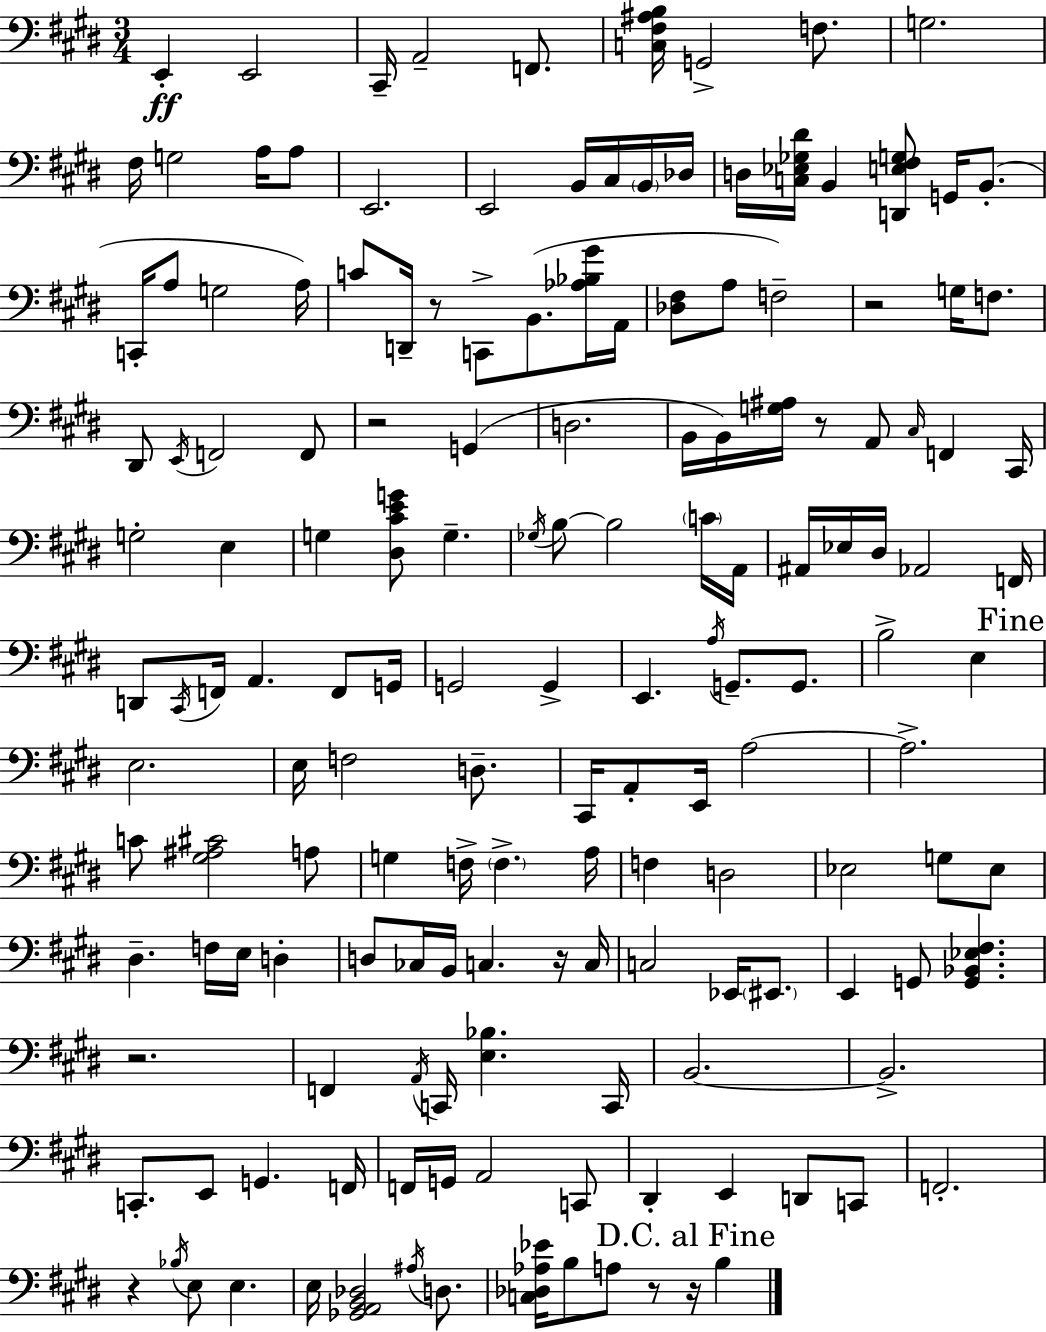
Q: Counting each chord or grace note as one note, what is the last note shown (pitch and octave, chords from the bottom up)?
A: B3